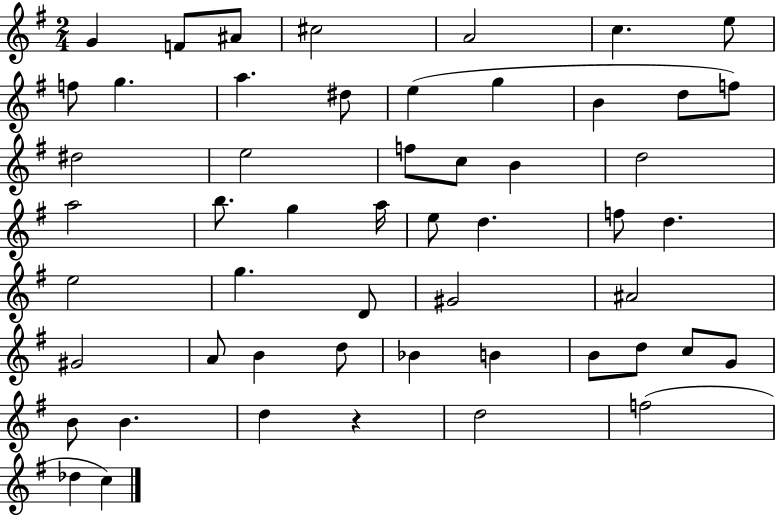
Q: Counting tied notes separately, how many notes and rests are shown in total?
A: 53